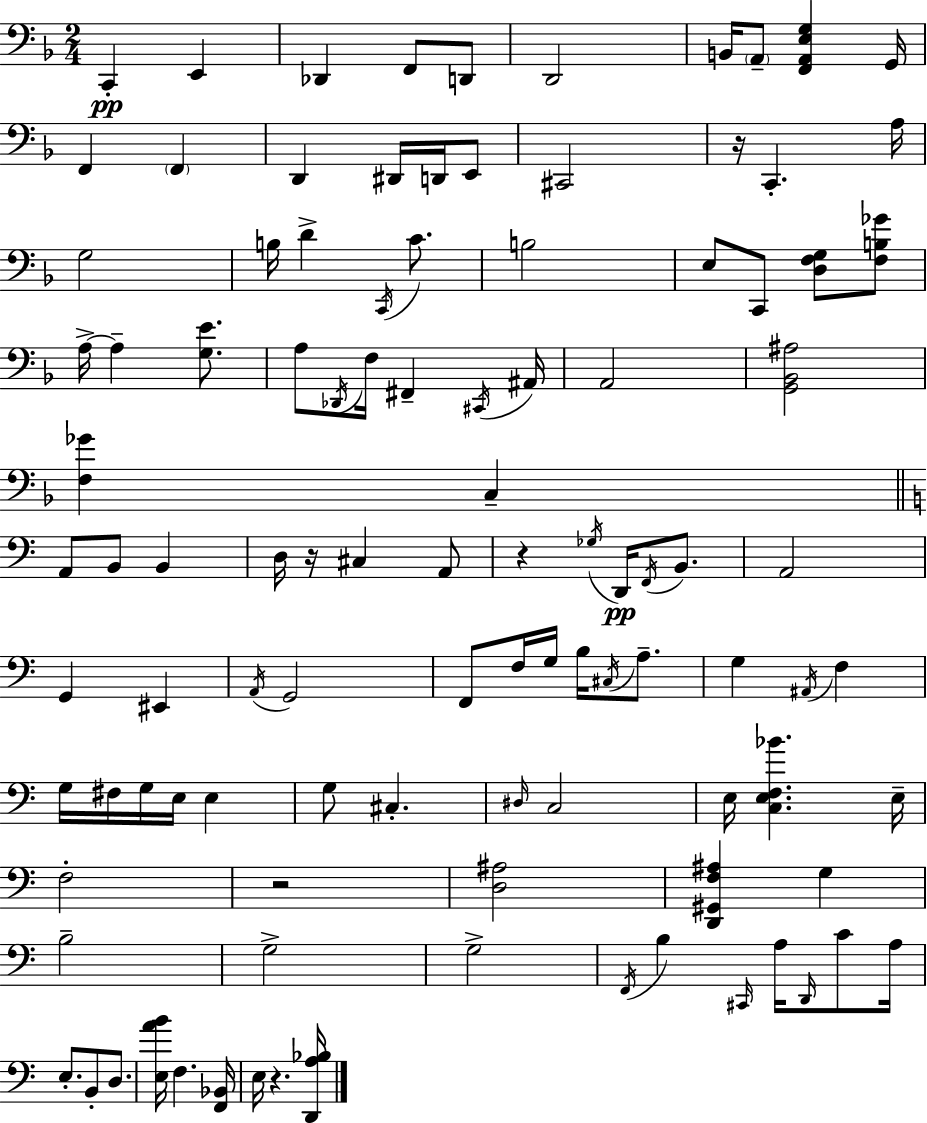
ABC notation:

X:1
T:
M:2/4
L:1/8
K:Dm clef=bass
!pp!.C,,2 E,,2 | _D,,2 F,, =D,, | D,,4 | =B,,/2 !tenuto!A,, [F,,A,,E,G,]2 G,,/2 |
F,,2 F,,2 | D,,2 ^D,,/2 =D,,/2 E,, | ^C,,4 | z/2 .C,,3 A,/2 |
G,4 | =B,/2 !accent!D2 {/C,,/2} C3/2 | =B,4 | E, C,, [D,F,G,] [F,=B,_G] |
!accent!A,/2- !tenuto!A,2 [G,E]3/2 | A, {/_D,,/2} F,/2 !tenuto!^F,,2 {/^C,,/2} ^A,,/2 | A,,4 | [G,,B,,^A,]4 |
[F,_G]2 !tenuto!C,2 ||
K:C clef=bass
A,, B,, B,,2 | D,/2 z/2 ^C,2 A,, | z2 {/_G,/2} !pp!D,,/2 {/F,,/2} B,,3/2 | A,,4 |
G,,2 ^E,,2 | {/A,,/2} G,,4 | F,, F,/2 G,/2 B,/2 {/^C,/2} !tenuto!A,3/2 | G,2 {/^A,,/2} F,2 |
G,/2 ^F,/2 G,/2 E,/2 E,2 | G, .^C,3 | {^D,/2} C,4 | E,/2 [C,E,F,_B]3 !tenuto!E,/2 |
.F,4 | z4 | [D,^A,]4 | [D,,^G,,F,^A,]2 =G,2 |
!tenuto!B,4 | !accent!G,4 | !accent!G,4 | {/F,,/2} B,2 {^C,,/2} A,/2 {D,,/2} =C A,/2 |
.E,3/2 .B,, D,3/2 | [E,AB]/2 F,3 [F,,_B,,]/2 | E,/2 z3 [D,,A,_B,]/2 |]